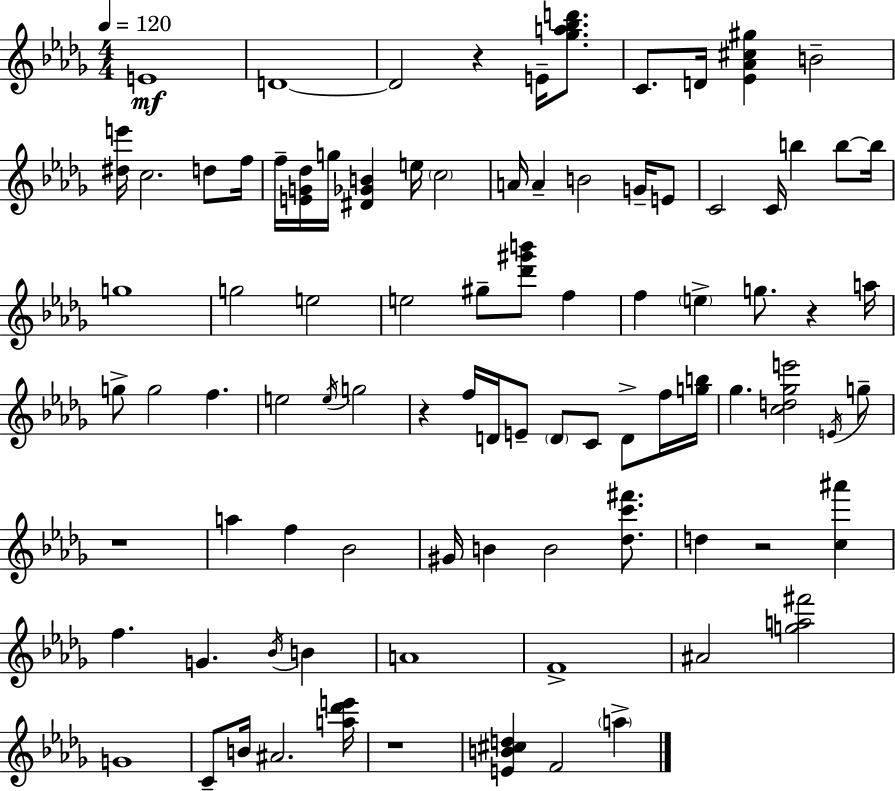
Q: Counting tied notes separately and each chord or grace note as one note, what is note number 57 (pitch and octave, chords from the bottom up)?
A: E4